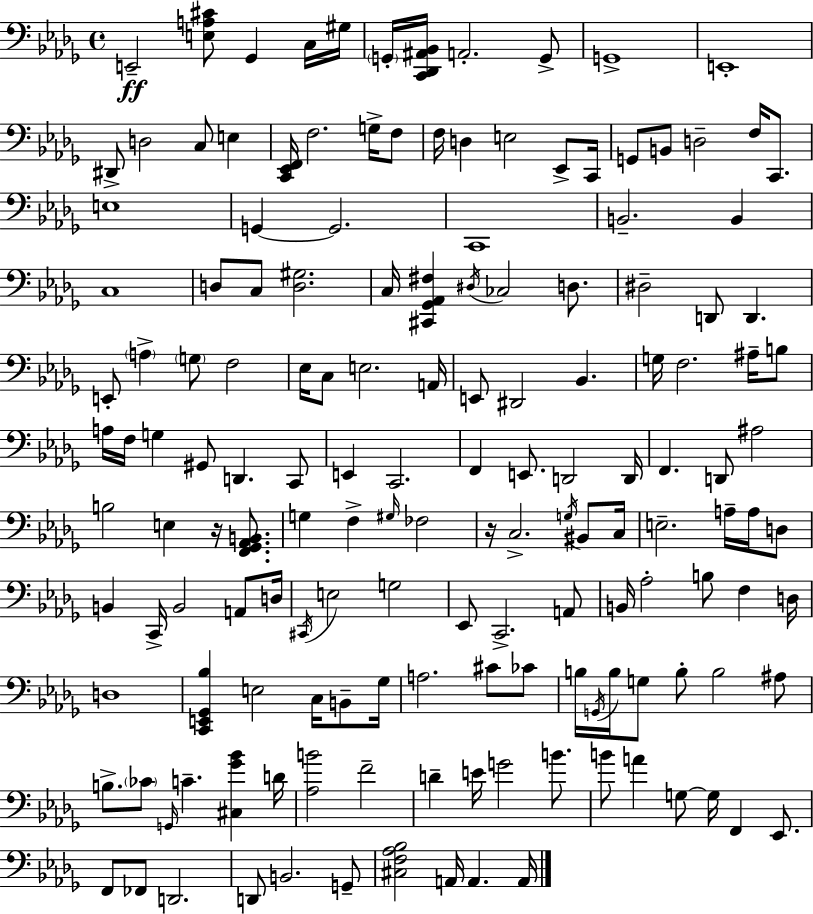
X:1
T:
M:C
L:1/8
K:Bbm clef=bass
!ff!!tenuto!=E,,4 [=E,=A,^C] G,,2 =C,/2 ^G,/2 | .=G,,/2 [C,,D,,^A,,B,,]/2 .=A,,6 !accent!=G,, | !accent!=G,,8 | .=E,,8 |
!accent!^D,, =D,4 C, =E,2 | [C,,E,,F,,]/2 F,6 !accent!=G,/2 F, | F,/2 =D,2 =E,4 !accent!_E,, C,,/2 | =G,, =B,, !tenuto!=D,4 F,/2 C,,3/2 |
=E,8 | =G,,2- =G,,6 | C,,8 | !tenuto!=B,,6 =B,,2 |
C,8 | =D, C, [=D,^G,]6 | C,/2 [^C,,G,,A,,^F,]2 {/^D,/2} _C,4 =D,3/2 | !tenuto!^D,4 =D,, =D,,3 |
.=E,, !accent!=A,2 =G, F,4 | E,/2 C, =E,6 =A,,/2 | =E,, ^D,,4 B,,3 | =G,/2 F,6 !tenuto!^A,/2 =B, |
=A,/2 F,/2 =G,2 ^G,, =D,,3 C,, | =E,,2 C,,6 | F,,2 =E,,3/2 =D,,4 =D,,/2 | F,,3 =D,, ^A,4 |
=B,4 =E,2 z/2 [F,,G,,A,,=B,,]3/2 | =G,2 !accent!F,2 {^G,/2} _F,4 | z/2 !accent!C,6 {/=G,/2} ^B,, C,/2 | !tenuto!=E,6 !tenuto!=A,/2 =A,/2 =D, |
=B,,2 !accent!C,,/2 =B,,4 =A,, =D,/2 | {/^C,,/2} =E,4 =G,4 | E,, !accent!C,,6 =A,, | =B,,/2 .A,4 =B, F,2 =D,/2 |
=D,8 | [C,,=E,,G,,B,]2 =E,4 C,/2 !tenuto!=B,, G,/2 | =A,6 ^C _C | =B,/2 {/=G,,/2} =B,/2 =G, .=B, =B,4 ^A, |
!accent!=B,3/2 _C {=G,,/2} !tenuto!=C3 [^C,_G_B]2 =D/2 | [A,=B]4 !tenuto!F4 | !tenuto!=D2 =E/2 =G4 =B3/2 | =B =A2 =G,- =G,/2 F,,2 E,,3/2 |
F,, _F,, =D,,6 | =D,, =B,,6 !tenuto!=G,, | [^C,F,A,B,]4 =A,,/2 =A,,3 =A,,/2 |]